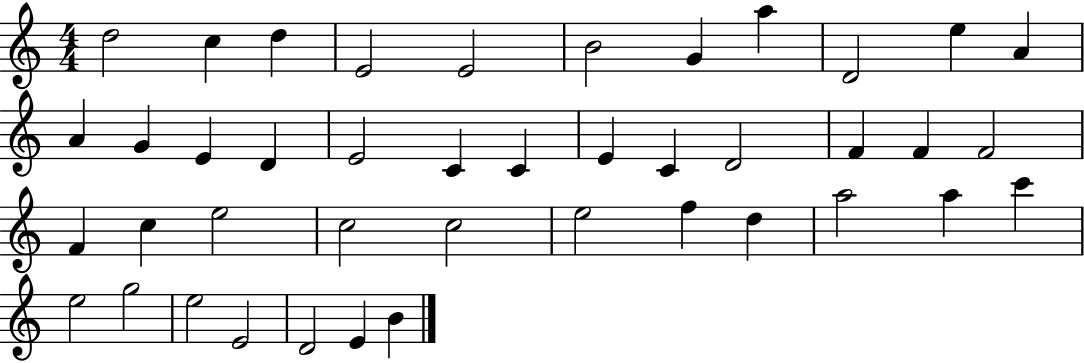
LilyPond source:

{
  \clef treble
  \numericTimeSignature
  \time 4/4
  \key c \major
  d''2 c''4 d''4 | e'2 e'2 | b'2 g'4 a''4 | d'2 e''4 a'4 | \break a'4 g'4 e'4 d'4 | e'2 c'4 c'4 | e'4 c'4 d'2 | f'4 f'4 f'2 | \break f'4 c''4 e''2 | c''2 c''2 | e''2 f''4 d''4 | a''2 a''4 c'''4 | \break e''2 g''2 | e''2 e'2 | d'2 e'4 b'4 | \bar "|."
}